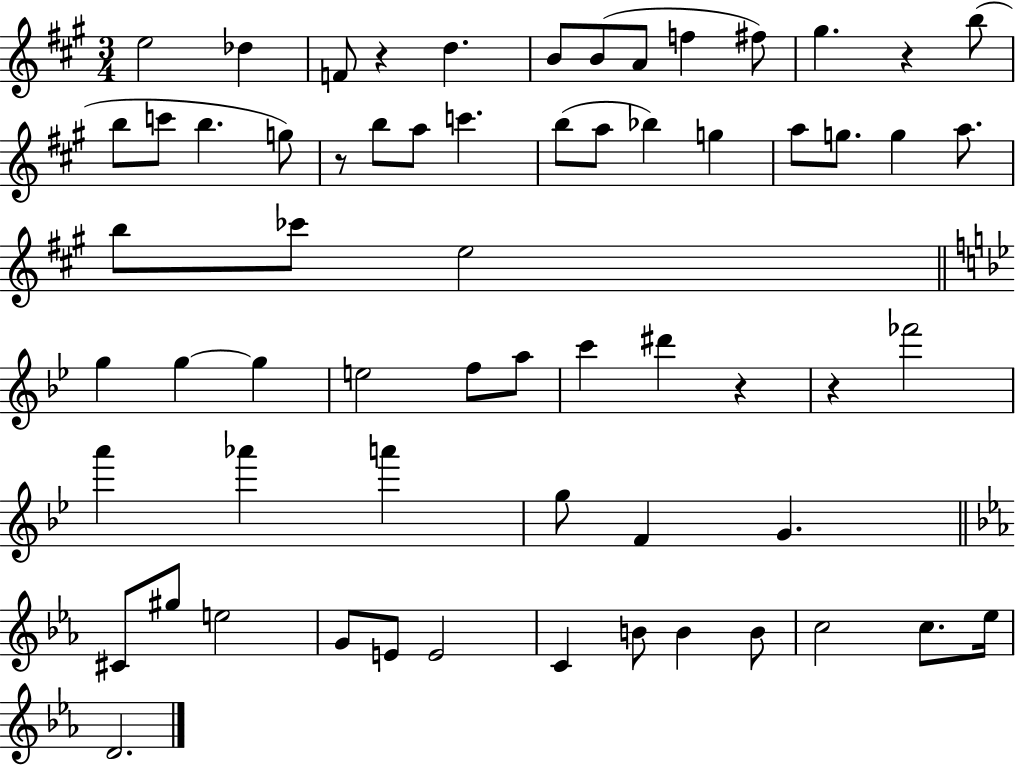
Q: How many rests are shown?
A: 5